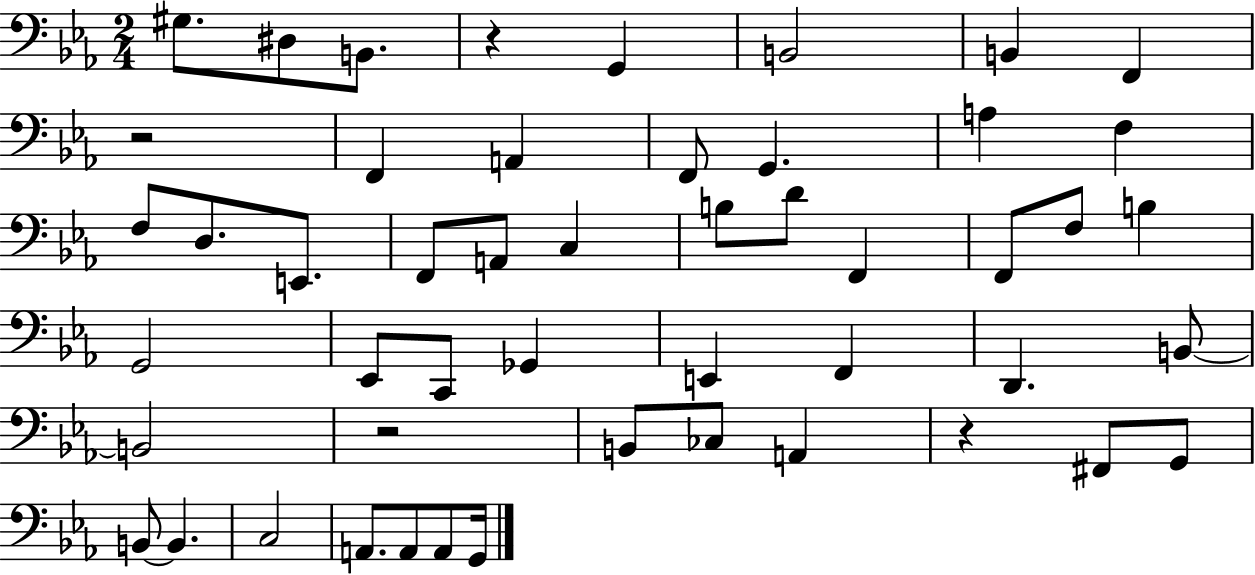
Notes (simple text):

G#3/e. D#3/e B2/e. R/q G2/q B2/h B2/q F2/q R/h F2/q A2/q F2/e G2/q. A3/q F3/q F3/e D3/e. E2/e. F2/e A2/e C3/q B3/e D4/e F2/q F2/e F3/e B3/q G2/h Eb2/e C2/e Gb2/q E2/q F2/q D2/q. B2/e B2/h R/h B2/e Cb3/e A2/q R/q F#2/e G2/e B2/e B2/q. C3/h A2/e. A2/e A2/e G2/s